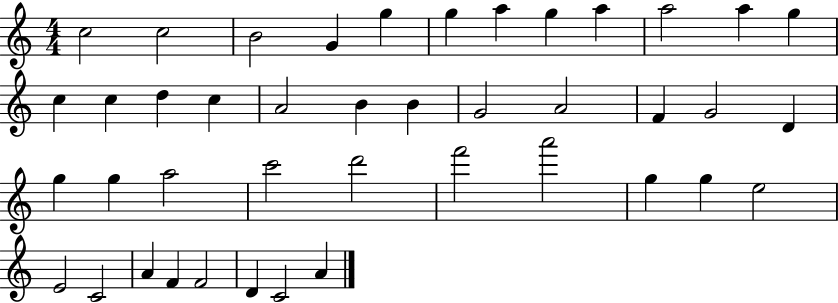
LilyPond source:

{
  \clef treble
  \numericTimeSignature
  \time 4/4
  \key c \major
  c''2 c''2 | b'2 g'4 g''4 | g''4 a''4 g''4 a''4 | a''2 a''4 g''4 | \break c''4 c''4 d''4 c''4 | a'2 b'4 b'4 | g'2 a'2 | f'4 g'2 d'4 | \break g''4 g''4 a''2 | c'''2 d'''2 | f'''2 a'''2 | g''4 g''4 e''2 | \break e'2 c'2 | a'4 f'4 f'2 | d'4 c'2 a'4 | \bar "|."
}